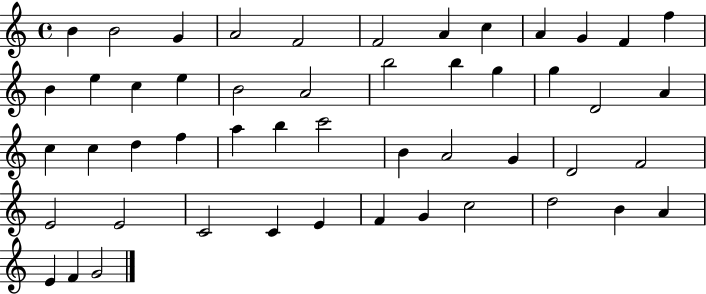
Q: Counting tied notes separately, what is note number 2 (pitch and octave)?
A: B4